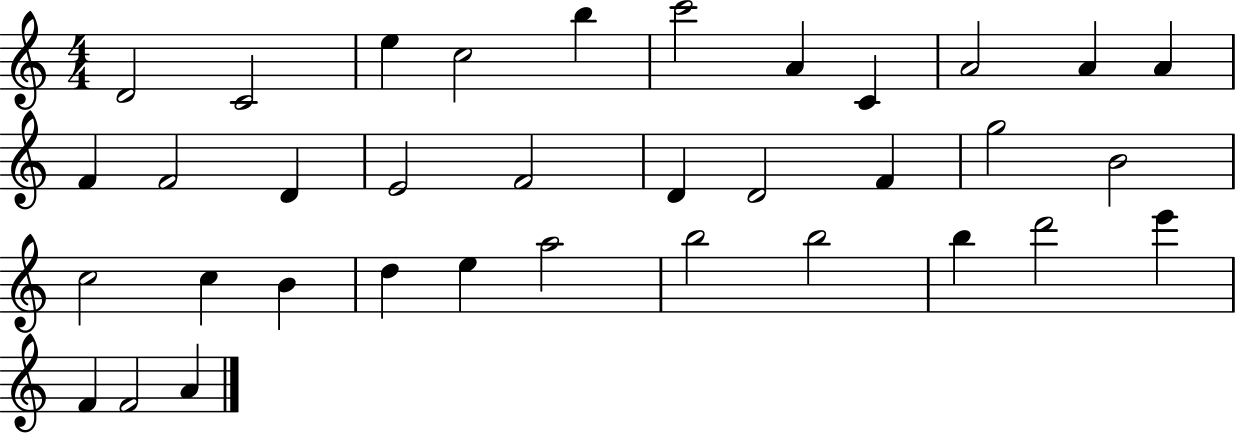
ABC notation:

X:1
T:
M:4/4
L:1/8
K:C
D4 C4 | e2 c4 b2 | c'4 A2 C2 | A4 A2 A2 |
F2 F4 D2 | E4 F4 | D2 D4 F2 | g4 B4 |
c4 c2 B2 | d2 e2 a4 | b4 b4 | b2 d'4 e'2 |
F2 F4 A2 |]